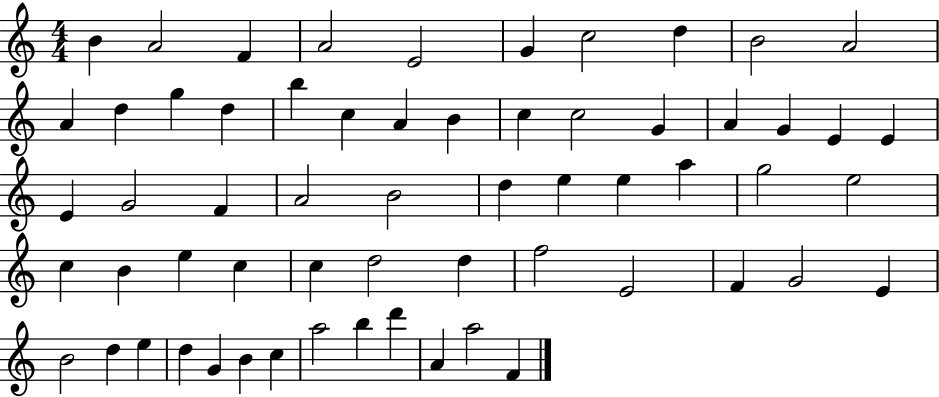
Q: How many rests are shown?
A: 0